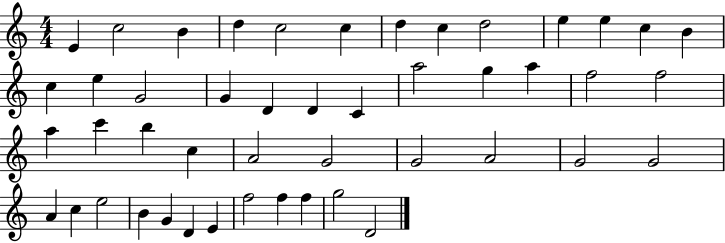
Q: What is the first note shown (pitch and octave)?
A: E4